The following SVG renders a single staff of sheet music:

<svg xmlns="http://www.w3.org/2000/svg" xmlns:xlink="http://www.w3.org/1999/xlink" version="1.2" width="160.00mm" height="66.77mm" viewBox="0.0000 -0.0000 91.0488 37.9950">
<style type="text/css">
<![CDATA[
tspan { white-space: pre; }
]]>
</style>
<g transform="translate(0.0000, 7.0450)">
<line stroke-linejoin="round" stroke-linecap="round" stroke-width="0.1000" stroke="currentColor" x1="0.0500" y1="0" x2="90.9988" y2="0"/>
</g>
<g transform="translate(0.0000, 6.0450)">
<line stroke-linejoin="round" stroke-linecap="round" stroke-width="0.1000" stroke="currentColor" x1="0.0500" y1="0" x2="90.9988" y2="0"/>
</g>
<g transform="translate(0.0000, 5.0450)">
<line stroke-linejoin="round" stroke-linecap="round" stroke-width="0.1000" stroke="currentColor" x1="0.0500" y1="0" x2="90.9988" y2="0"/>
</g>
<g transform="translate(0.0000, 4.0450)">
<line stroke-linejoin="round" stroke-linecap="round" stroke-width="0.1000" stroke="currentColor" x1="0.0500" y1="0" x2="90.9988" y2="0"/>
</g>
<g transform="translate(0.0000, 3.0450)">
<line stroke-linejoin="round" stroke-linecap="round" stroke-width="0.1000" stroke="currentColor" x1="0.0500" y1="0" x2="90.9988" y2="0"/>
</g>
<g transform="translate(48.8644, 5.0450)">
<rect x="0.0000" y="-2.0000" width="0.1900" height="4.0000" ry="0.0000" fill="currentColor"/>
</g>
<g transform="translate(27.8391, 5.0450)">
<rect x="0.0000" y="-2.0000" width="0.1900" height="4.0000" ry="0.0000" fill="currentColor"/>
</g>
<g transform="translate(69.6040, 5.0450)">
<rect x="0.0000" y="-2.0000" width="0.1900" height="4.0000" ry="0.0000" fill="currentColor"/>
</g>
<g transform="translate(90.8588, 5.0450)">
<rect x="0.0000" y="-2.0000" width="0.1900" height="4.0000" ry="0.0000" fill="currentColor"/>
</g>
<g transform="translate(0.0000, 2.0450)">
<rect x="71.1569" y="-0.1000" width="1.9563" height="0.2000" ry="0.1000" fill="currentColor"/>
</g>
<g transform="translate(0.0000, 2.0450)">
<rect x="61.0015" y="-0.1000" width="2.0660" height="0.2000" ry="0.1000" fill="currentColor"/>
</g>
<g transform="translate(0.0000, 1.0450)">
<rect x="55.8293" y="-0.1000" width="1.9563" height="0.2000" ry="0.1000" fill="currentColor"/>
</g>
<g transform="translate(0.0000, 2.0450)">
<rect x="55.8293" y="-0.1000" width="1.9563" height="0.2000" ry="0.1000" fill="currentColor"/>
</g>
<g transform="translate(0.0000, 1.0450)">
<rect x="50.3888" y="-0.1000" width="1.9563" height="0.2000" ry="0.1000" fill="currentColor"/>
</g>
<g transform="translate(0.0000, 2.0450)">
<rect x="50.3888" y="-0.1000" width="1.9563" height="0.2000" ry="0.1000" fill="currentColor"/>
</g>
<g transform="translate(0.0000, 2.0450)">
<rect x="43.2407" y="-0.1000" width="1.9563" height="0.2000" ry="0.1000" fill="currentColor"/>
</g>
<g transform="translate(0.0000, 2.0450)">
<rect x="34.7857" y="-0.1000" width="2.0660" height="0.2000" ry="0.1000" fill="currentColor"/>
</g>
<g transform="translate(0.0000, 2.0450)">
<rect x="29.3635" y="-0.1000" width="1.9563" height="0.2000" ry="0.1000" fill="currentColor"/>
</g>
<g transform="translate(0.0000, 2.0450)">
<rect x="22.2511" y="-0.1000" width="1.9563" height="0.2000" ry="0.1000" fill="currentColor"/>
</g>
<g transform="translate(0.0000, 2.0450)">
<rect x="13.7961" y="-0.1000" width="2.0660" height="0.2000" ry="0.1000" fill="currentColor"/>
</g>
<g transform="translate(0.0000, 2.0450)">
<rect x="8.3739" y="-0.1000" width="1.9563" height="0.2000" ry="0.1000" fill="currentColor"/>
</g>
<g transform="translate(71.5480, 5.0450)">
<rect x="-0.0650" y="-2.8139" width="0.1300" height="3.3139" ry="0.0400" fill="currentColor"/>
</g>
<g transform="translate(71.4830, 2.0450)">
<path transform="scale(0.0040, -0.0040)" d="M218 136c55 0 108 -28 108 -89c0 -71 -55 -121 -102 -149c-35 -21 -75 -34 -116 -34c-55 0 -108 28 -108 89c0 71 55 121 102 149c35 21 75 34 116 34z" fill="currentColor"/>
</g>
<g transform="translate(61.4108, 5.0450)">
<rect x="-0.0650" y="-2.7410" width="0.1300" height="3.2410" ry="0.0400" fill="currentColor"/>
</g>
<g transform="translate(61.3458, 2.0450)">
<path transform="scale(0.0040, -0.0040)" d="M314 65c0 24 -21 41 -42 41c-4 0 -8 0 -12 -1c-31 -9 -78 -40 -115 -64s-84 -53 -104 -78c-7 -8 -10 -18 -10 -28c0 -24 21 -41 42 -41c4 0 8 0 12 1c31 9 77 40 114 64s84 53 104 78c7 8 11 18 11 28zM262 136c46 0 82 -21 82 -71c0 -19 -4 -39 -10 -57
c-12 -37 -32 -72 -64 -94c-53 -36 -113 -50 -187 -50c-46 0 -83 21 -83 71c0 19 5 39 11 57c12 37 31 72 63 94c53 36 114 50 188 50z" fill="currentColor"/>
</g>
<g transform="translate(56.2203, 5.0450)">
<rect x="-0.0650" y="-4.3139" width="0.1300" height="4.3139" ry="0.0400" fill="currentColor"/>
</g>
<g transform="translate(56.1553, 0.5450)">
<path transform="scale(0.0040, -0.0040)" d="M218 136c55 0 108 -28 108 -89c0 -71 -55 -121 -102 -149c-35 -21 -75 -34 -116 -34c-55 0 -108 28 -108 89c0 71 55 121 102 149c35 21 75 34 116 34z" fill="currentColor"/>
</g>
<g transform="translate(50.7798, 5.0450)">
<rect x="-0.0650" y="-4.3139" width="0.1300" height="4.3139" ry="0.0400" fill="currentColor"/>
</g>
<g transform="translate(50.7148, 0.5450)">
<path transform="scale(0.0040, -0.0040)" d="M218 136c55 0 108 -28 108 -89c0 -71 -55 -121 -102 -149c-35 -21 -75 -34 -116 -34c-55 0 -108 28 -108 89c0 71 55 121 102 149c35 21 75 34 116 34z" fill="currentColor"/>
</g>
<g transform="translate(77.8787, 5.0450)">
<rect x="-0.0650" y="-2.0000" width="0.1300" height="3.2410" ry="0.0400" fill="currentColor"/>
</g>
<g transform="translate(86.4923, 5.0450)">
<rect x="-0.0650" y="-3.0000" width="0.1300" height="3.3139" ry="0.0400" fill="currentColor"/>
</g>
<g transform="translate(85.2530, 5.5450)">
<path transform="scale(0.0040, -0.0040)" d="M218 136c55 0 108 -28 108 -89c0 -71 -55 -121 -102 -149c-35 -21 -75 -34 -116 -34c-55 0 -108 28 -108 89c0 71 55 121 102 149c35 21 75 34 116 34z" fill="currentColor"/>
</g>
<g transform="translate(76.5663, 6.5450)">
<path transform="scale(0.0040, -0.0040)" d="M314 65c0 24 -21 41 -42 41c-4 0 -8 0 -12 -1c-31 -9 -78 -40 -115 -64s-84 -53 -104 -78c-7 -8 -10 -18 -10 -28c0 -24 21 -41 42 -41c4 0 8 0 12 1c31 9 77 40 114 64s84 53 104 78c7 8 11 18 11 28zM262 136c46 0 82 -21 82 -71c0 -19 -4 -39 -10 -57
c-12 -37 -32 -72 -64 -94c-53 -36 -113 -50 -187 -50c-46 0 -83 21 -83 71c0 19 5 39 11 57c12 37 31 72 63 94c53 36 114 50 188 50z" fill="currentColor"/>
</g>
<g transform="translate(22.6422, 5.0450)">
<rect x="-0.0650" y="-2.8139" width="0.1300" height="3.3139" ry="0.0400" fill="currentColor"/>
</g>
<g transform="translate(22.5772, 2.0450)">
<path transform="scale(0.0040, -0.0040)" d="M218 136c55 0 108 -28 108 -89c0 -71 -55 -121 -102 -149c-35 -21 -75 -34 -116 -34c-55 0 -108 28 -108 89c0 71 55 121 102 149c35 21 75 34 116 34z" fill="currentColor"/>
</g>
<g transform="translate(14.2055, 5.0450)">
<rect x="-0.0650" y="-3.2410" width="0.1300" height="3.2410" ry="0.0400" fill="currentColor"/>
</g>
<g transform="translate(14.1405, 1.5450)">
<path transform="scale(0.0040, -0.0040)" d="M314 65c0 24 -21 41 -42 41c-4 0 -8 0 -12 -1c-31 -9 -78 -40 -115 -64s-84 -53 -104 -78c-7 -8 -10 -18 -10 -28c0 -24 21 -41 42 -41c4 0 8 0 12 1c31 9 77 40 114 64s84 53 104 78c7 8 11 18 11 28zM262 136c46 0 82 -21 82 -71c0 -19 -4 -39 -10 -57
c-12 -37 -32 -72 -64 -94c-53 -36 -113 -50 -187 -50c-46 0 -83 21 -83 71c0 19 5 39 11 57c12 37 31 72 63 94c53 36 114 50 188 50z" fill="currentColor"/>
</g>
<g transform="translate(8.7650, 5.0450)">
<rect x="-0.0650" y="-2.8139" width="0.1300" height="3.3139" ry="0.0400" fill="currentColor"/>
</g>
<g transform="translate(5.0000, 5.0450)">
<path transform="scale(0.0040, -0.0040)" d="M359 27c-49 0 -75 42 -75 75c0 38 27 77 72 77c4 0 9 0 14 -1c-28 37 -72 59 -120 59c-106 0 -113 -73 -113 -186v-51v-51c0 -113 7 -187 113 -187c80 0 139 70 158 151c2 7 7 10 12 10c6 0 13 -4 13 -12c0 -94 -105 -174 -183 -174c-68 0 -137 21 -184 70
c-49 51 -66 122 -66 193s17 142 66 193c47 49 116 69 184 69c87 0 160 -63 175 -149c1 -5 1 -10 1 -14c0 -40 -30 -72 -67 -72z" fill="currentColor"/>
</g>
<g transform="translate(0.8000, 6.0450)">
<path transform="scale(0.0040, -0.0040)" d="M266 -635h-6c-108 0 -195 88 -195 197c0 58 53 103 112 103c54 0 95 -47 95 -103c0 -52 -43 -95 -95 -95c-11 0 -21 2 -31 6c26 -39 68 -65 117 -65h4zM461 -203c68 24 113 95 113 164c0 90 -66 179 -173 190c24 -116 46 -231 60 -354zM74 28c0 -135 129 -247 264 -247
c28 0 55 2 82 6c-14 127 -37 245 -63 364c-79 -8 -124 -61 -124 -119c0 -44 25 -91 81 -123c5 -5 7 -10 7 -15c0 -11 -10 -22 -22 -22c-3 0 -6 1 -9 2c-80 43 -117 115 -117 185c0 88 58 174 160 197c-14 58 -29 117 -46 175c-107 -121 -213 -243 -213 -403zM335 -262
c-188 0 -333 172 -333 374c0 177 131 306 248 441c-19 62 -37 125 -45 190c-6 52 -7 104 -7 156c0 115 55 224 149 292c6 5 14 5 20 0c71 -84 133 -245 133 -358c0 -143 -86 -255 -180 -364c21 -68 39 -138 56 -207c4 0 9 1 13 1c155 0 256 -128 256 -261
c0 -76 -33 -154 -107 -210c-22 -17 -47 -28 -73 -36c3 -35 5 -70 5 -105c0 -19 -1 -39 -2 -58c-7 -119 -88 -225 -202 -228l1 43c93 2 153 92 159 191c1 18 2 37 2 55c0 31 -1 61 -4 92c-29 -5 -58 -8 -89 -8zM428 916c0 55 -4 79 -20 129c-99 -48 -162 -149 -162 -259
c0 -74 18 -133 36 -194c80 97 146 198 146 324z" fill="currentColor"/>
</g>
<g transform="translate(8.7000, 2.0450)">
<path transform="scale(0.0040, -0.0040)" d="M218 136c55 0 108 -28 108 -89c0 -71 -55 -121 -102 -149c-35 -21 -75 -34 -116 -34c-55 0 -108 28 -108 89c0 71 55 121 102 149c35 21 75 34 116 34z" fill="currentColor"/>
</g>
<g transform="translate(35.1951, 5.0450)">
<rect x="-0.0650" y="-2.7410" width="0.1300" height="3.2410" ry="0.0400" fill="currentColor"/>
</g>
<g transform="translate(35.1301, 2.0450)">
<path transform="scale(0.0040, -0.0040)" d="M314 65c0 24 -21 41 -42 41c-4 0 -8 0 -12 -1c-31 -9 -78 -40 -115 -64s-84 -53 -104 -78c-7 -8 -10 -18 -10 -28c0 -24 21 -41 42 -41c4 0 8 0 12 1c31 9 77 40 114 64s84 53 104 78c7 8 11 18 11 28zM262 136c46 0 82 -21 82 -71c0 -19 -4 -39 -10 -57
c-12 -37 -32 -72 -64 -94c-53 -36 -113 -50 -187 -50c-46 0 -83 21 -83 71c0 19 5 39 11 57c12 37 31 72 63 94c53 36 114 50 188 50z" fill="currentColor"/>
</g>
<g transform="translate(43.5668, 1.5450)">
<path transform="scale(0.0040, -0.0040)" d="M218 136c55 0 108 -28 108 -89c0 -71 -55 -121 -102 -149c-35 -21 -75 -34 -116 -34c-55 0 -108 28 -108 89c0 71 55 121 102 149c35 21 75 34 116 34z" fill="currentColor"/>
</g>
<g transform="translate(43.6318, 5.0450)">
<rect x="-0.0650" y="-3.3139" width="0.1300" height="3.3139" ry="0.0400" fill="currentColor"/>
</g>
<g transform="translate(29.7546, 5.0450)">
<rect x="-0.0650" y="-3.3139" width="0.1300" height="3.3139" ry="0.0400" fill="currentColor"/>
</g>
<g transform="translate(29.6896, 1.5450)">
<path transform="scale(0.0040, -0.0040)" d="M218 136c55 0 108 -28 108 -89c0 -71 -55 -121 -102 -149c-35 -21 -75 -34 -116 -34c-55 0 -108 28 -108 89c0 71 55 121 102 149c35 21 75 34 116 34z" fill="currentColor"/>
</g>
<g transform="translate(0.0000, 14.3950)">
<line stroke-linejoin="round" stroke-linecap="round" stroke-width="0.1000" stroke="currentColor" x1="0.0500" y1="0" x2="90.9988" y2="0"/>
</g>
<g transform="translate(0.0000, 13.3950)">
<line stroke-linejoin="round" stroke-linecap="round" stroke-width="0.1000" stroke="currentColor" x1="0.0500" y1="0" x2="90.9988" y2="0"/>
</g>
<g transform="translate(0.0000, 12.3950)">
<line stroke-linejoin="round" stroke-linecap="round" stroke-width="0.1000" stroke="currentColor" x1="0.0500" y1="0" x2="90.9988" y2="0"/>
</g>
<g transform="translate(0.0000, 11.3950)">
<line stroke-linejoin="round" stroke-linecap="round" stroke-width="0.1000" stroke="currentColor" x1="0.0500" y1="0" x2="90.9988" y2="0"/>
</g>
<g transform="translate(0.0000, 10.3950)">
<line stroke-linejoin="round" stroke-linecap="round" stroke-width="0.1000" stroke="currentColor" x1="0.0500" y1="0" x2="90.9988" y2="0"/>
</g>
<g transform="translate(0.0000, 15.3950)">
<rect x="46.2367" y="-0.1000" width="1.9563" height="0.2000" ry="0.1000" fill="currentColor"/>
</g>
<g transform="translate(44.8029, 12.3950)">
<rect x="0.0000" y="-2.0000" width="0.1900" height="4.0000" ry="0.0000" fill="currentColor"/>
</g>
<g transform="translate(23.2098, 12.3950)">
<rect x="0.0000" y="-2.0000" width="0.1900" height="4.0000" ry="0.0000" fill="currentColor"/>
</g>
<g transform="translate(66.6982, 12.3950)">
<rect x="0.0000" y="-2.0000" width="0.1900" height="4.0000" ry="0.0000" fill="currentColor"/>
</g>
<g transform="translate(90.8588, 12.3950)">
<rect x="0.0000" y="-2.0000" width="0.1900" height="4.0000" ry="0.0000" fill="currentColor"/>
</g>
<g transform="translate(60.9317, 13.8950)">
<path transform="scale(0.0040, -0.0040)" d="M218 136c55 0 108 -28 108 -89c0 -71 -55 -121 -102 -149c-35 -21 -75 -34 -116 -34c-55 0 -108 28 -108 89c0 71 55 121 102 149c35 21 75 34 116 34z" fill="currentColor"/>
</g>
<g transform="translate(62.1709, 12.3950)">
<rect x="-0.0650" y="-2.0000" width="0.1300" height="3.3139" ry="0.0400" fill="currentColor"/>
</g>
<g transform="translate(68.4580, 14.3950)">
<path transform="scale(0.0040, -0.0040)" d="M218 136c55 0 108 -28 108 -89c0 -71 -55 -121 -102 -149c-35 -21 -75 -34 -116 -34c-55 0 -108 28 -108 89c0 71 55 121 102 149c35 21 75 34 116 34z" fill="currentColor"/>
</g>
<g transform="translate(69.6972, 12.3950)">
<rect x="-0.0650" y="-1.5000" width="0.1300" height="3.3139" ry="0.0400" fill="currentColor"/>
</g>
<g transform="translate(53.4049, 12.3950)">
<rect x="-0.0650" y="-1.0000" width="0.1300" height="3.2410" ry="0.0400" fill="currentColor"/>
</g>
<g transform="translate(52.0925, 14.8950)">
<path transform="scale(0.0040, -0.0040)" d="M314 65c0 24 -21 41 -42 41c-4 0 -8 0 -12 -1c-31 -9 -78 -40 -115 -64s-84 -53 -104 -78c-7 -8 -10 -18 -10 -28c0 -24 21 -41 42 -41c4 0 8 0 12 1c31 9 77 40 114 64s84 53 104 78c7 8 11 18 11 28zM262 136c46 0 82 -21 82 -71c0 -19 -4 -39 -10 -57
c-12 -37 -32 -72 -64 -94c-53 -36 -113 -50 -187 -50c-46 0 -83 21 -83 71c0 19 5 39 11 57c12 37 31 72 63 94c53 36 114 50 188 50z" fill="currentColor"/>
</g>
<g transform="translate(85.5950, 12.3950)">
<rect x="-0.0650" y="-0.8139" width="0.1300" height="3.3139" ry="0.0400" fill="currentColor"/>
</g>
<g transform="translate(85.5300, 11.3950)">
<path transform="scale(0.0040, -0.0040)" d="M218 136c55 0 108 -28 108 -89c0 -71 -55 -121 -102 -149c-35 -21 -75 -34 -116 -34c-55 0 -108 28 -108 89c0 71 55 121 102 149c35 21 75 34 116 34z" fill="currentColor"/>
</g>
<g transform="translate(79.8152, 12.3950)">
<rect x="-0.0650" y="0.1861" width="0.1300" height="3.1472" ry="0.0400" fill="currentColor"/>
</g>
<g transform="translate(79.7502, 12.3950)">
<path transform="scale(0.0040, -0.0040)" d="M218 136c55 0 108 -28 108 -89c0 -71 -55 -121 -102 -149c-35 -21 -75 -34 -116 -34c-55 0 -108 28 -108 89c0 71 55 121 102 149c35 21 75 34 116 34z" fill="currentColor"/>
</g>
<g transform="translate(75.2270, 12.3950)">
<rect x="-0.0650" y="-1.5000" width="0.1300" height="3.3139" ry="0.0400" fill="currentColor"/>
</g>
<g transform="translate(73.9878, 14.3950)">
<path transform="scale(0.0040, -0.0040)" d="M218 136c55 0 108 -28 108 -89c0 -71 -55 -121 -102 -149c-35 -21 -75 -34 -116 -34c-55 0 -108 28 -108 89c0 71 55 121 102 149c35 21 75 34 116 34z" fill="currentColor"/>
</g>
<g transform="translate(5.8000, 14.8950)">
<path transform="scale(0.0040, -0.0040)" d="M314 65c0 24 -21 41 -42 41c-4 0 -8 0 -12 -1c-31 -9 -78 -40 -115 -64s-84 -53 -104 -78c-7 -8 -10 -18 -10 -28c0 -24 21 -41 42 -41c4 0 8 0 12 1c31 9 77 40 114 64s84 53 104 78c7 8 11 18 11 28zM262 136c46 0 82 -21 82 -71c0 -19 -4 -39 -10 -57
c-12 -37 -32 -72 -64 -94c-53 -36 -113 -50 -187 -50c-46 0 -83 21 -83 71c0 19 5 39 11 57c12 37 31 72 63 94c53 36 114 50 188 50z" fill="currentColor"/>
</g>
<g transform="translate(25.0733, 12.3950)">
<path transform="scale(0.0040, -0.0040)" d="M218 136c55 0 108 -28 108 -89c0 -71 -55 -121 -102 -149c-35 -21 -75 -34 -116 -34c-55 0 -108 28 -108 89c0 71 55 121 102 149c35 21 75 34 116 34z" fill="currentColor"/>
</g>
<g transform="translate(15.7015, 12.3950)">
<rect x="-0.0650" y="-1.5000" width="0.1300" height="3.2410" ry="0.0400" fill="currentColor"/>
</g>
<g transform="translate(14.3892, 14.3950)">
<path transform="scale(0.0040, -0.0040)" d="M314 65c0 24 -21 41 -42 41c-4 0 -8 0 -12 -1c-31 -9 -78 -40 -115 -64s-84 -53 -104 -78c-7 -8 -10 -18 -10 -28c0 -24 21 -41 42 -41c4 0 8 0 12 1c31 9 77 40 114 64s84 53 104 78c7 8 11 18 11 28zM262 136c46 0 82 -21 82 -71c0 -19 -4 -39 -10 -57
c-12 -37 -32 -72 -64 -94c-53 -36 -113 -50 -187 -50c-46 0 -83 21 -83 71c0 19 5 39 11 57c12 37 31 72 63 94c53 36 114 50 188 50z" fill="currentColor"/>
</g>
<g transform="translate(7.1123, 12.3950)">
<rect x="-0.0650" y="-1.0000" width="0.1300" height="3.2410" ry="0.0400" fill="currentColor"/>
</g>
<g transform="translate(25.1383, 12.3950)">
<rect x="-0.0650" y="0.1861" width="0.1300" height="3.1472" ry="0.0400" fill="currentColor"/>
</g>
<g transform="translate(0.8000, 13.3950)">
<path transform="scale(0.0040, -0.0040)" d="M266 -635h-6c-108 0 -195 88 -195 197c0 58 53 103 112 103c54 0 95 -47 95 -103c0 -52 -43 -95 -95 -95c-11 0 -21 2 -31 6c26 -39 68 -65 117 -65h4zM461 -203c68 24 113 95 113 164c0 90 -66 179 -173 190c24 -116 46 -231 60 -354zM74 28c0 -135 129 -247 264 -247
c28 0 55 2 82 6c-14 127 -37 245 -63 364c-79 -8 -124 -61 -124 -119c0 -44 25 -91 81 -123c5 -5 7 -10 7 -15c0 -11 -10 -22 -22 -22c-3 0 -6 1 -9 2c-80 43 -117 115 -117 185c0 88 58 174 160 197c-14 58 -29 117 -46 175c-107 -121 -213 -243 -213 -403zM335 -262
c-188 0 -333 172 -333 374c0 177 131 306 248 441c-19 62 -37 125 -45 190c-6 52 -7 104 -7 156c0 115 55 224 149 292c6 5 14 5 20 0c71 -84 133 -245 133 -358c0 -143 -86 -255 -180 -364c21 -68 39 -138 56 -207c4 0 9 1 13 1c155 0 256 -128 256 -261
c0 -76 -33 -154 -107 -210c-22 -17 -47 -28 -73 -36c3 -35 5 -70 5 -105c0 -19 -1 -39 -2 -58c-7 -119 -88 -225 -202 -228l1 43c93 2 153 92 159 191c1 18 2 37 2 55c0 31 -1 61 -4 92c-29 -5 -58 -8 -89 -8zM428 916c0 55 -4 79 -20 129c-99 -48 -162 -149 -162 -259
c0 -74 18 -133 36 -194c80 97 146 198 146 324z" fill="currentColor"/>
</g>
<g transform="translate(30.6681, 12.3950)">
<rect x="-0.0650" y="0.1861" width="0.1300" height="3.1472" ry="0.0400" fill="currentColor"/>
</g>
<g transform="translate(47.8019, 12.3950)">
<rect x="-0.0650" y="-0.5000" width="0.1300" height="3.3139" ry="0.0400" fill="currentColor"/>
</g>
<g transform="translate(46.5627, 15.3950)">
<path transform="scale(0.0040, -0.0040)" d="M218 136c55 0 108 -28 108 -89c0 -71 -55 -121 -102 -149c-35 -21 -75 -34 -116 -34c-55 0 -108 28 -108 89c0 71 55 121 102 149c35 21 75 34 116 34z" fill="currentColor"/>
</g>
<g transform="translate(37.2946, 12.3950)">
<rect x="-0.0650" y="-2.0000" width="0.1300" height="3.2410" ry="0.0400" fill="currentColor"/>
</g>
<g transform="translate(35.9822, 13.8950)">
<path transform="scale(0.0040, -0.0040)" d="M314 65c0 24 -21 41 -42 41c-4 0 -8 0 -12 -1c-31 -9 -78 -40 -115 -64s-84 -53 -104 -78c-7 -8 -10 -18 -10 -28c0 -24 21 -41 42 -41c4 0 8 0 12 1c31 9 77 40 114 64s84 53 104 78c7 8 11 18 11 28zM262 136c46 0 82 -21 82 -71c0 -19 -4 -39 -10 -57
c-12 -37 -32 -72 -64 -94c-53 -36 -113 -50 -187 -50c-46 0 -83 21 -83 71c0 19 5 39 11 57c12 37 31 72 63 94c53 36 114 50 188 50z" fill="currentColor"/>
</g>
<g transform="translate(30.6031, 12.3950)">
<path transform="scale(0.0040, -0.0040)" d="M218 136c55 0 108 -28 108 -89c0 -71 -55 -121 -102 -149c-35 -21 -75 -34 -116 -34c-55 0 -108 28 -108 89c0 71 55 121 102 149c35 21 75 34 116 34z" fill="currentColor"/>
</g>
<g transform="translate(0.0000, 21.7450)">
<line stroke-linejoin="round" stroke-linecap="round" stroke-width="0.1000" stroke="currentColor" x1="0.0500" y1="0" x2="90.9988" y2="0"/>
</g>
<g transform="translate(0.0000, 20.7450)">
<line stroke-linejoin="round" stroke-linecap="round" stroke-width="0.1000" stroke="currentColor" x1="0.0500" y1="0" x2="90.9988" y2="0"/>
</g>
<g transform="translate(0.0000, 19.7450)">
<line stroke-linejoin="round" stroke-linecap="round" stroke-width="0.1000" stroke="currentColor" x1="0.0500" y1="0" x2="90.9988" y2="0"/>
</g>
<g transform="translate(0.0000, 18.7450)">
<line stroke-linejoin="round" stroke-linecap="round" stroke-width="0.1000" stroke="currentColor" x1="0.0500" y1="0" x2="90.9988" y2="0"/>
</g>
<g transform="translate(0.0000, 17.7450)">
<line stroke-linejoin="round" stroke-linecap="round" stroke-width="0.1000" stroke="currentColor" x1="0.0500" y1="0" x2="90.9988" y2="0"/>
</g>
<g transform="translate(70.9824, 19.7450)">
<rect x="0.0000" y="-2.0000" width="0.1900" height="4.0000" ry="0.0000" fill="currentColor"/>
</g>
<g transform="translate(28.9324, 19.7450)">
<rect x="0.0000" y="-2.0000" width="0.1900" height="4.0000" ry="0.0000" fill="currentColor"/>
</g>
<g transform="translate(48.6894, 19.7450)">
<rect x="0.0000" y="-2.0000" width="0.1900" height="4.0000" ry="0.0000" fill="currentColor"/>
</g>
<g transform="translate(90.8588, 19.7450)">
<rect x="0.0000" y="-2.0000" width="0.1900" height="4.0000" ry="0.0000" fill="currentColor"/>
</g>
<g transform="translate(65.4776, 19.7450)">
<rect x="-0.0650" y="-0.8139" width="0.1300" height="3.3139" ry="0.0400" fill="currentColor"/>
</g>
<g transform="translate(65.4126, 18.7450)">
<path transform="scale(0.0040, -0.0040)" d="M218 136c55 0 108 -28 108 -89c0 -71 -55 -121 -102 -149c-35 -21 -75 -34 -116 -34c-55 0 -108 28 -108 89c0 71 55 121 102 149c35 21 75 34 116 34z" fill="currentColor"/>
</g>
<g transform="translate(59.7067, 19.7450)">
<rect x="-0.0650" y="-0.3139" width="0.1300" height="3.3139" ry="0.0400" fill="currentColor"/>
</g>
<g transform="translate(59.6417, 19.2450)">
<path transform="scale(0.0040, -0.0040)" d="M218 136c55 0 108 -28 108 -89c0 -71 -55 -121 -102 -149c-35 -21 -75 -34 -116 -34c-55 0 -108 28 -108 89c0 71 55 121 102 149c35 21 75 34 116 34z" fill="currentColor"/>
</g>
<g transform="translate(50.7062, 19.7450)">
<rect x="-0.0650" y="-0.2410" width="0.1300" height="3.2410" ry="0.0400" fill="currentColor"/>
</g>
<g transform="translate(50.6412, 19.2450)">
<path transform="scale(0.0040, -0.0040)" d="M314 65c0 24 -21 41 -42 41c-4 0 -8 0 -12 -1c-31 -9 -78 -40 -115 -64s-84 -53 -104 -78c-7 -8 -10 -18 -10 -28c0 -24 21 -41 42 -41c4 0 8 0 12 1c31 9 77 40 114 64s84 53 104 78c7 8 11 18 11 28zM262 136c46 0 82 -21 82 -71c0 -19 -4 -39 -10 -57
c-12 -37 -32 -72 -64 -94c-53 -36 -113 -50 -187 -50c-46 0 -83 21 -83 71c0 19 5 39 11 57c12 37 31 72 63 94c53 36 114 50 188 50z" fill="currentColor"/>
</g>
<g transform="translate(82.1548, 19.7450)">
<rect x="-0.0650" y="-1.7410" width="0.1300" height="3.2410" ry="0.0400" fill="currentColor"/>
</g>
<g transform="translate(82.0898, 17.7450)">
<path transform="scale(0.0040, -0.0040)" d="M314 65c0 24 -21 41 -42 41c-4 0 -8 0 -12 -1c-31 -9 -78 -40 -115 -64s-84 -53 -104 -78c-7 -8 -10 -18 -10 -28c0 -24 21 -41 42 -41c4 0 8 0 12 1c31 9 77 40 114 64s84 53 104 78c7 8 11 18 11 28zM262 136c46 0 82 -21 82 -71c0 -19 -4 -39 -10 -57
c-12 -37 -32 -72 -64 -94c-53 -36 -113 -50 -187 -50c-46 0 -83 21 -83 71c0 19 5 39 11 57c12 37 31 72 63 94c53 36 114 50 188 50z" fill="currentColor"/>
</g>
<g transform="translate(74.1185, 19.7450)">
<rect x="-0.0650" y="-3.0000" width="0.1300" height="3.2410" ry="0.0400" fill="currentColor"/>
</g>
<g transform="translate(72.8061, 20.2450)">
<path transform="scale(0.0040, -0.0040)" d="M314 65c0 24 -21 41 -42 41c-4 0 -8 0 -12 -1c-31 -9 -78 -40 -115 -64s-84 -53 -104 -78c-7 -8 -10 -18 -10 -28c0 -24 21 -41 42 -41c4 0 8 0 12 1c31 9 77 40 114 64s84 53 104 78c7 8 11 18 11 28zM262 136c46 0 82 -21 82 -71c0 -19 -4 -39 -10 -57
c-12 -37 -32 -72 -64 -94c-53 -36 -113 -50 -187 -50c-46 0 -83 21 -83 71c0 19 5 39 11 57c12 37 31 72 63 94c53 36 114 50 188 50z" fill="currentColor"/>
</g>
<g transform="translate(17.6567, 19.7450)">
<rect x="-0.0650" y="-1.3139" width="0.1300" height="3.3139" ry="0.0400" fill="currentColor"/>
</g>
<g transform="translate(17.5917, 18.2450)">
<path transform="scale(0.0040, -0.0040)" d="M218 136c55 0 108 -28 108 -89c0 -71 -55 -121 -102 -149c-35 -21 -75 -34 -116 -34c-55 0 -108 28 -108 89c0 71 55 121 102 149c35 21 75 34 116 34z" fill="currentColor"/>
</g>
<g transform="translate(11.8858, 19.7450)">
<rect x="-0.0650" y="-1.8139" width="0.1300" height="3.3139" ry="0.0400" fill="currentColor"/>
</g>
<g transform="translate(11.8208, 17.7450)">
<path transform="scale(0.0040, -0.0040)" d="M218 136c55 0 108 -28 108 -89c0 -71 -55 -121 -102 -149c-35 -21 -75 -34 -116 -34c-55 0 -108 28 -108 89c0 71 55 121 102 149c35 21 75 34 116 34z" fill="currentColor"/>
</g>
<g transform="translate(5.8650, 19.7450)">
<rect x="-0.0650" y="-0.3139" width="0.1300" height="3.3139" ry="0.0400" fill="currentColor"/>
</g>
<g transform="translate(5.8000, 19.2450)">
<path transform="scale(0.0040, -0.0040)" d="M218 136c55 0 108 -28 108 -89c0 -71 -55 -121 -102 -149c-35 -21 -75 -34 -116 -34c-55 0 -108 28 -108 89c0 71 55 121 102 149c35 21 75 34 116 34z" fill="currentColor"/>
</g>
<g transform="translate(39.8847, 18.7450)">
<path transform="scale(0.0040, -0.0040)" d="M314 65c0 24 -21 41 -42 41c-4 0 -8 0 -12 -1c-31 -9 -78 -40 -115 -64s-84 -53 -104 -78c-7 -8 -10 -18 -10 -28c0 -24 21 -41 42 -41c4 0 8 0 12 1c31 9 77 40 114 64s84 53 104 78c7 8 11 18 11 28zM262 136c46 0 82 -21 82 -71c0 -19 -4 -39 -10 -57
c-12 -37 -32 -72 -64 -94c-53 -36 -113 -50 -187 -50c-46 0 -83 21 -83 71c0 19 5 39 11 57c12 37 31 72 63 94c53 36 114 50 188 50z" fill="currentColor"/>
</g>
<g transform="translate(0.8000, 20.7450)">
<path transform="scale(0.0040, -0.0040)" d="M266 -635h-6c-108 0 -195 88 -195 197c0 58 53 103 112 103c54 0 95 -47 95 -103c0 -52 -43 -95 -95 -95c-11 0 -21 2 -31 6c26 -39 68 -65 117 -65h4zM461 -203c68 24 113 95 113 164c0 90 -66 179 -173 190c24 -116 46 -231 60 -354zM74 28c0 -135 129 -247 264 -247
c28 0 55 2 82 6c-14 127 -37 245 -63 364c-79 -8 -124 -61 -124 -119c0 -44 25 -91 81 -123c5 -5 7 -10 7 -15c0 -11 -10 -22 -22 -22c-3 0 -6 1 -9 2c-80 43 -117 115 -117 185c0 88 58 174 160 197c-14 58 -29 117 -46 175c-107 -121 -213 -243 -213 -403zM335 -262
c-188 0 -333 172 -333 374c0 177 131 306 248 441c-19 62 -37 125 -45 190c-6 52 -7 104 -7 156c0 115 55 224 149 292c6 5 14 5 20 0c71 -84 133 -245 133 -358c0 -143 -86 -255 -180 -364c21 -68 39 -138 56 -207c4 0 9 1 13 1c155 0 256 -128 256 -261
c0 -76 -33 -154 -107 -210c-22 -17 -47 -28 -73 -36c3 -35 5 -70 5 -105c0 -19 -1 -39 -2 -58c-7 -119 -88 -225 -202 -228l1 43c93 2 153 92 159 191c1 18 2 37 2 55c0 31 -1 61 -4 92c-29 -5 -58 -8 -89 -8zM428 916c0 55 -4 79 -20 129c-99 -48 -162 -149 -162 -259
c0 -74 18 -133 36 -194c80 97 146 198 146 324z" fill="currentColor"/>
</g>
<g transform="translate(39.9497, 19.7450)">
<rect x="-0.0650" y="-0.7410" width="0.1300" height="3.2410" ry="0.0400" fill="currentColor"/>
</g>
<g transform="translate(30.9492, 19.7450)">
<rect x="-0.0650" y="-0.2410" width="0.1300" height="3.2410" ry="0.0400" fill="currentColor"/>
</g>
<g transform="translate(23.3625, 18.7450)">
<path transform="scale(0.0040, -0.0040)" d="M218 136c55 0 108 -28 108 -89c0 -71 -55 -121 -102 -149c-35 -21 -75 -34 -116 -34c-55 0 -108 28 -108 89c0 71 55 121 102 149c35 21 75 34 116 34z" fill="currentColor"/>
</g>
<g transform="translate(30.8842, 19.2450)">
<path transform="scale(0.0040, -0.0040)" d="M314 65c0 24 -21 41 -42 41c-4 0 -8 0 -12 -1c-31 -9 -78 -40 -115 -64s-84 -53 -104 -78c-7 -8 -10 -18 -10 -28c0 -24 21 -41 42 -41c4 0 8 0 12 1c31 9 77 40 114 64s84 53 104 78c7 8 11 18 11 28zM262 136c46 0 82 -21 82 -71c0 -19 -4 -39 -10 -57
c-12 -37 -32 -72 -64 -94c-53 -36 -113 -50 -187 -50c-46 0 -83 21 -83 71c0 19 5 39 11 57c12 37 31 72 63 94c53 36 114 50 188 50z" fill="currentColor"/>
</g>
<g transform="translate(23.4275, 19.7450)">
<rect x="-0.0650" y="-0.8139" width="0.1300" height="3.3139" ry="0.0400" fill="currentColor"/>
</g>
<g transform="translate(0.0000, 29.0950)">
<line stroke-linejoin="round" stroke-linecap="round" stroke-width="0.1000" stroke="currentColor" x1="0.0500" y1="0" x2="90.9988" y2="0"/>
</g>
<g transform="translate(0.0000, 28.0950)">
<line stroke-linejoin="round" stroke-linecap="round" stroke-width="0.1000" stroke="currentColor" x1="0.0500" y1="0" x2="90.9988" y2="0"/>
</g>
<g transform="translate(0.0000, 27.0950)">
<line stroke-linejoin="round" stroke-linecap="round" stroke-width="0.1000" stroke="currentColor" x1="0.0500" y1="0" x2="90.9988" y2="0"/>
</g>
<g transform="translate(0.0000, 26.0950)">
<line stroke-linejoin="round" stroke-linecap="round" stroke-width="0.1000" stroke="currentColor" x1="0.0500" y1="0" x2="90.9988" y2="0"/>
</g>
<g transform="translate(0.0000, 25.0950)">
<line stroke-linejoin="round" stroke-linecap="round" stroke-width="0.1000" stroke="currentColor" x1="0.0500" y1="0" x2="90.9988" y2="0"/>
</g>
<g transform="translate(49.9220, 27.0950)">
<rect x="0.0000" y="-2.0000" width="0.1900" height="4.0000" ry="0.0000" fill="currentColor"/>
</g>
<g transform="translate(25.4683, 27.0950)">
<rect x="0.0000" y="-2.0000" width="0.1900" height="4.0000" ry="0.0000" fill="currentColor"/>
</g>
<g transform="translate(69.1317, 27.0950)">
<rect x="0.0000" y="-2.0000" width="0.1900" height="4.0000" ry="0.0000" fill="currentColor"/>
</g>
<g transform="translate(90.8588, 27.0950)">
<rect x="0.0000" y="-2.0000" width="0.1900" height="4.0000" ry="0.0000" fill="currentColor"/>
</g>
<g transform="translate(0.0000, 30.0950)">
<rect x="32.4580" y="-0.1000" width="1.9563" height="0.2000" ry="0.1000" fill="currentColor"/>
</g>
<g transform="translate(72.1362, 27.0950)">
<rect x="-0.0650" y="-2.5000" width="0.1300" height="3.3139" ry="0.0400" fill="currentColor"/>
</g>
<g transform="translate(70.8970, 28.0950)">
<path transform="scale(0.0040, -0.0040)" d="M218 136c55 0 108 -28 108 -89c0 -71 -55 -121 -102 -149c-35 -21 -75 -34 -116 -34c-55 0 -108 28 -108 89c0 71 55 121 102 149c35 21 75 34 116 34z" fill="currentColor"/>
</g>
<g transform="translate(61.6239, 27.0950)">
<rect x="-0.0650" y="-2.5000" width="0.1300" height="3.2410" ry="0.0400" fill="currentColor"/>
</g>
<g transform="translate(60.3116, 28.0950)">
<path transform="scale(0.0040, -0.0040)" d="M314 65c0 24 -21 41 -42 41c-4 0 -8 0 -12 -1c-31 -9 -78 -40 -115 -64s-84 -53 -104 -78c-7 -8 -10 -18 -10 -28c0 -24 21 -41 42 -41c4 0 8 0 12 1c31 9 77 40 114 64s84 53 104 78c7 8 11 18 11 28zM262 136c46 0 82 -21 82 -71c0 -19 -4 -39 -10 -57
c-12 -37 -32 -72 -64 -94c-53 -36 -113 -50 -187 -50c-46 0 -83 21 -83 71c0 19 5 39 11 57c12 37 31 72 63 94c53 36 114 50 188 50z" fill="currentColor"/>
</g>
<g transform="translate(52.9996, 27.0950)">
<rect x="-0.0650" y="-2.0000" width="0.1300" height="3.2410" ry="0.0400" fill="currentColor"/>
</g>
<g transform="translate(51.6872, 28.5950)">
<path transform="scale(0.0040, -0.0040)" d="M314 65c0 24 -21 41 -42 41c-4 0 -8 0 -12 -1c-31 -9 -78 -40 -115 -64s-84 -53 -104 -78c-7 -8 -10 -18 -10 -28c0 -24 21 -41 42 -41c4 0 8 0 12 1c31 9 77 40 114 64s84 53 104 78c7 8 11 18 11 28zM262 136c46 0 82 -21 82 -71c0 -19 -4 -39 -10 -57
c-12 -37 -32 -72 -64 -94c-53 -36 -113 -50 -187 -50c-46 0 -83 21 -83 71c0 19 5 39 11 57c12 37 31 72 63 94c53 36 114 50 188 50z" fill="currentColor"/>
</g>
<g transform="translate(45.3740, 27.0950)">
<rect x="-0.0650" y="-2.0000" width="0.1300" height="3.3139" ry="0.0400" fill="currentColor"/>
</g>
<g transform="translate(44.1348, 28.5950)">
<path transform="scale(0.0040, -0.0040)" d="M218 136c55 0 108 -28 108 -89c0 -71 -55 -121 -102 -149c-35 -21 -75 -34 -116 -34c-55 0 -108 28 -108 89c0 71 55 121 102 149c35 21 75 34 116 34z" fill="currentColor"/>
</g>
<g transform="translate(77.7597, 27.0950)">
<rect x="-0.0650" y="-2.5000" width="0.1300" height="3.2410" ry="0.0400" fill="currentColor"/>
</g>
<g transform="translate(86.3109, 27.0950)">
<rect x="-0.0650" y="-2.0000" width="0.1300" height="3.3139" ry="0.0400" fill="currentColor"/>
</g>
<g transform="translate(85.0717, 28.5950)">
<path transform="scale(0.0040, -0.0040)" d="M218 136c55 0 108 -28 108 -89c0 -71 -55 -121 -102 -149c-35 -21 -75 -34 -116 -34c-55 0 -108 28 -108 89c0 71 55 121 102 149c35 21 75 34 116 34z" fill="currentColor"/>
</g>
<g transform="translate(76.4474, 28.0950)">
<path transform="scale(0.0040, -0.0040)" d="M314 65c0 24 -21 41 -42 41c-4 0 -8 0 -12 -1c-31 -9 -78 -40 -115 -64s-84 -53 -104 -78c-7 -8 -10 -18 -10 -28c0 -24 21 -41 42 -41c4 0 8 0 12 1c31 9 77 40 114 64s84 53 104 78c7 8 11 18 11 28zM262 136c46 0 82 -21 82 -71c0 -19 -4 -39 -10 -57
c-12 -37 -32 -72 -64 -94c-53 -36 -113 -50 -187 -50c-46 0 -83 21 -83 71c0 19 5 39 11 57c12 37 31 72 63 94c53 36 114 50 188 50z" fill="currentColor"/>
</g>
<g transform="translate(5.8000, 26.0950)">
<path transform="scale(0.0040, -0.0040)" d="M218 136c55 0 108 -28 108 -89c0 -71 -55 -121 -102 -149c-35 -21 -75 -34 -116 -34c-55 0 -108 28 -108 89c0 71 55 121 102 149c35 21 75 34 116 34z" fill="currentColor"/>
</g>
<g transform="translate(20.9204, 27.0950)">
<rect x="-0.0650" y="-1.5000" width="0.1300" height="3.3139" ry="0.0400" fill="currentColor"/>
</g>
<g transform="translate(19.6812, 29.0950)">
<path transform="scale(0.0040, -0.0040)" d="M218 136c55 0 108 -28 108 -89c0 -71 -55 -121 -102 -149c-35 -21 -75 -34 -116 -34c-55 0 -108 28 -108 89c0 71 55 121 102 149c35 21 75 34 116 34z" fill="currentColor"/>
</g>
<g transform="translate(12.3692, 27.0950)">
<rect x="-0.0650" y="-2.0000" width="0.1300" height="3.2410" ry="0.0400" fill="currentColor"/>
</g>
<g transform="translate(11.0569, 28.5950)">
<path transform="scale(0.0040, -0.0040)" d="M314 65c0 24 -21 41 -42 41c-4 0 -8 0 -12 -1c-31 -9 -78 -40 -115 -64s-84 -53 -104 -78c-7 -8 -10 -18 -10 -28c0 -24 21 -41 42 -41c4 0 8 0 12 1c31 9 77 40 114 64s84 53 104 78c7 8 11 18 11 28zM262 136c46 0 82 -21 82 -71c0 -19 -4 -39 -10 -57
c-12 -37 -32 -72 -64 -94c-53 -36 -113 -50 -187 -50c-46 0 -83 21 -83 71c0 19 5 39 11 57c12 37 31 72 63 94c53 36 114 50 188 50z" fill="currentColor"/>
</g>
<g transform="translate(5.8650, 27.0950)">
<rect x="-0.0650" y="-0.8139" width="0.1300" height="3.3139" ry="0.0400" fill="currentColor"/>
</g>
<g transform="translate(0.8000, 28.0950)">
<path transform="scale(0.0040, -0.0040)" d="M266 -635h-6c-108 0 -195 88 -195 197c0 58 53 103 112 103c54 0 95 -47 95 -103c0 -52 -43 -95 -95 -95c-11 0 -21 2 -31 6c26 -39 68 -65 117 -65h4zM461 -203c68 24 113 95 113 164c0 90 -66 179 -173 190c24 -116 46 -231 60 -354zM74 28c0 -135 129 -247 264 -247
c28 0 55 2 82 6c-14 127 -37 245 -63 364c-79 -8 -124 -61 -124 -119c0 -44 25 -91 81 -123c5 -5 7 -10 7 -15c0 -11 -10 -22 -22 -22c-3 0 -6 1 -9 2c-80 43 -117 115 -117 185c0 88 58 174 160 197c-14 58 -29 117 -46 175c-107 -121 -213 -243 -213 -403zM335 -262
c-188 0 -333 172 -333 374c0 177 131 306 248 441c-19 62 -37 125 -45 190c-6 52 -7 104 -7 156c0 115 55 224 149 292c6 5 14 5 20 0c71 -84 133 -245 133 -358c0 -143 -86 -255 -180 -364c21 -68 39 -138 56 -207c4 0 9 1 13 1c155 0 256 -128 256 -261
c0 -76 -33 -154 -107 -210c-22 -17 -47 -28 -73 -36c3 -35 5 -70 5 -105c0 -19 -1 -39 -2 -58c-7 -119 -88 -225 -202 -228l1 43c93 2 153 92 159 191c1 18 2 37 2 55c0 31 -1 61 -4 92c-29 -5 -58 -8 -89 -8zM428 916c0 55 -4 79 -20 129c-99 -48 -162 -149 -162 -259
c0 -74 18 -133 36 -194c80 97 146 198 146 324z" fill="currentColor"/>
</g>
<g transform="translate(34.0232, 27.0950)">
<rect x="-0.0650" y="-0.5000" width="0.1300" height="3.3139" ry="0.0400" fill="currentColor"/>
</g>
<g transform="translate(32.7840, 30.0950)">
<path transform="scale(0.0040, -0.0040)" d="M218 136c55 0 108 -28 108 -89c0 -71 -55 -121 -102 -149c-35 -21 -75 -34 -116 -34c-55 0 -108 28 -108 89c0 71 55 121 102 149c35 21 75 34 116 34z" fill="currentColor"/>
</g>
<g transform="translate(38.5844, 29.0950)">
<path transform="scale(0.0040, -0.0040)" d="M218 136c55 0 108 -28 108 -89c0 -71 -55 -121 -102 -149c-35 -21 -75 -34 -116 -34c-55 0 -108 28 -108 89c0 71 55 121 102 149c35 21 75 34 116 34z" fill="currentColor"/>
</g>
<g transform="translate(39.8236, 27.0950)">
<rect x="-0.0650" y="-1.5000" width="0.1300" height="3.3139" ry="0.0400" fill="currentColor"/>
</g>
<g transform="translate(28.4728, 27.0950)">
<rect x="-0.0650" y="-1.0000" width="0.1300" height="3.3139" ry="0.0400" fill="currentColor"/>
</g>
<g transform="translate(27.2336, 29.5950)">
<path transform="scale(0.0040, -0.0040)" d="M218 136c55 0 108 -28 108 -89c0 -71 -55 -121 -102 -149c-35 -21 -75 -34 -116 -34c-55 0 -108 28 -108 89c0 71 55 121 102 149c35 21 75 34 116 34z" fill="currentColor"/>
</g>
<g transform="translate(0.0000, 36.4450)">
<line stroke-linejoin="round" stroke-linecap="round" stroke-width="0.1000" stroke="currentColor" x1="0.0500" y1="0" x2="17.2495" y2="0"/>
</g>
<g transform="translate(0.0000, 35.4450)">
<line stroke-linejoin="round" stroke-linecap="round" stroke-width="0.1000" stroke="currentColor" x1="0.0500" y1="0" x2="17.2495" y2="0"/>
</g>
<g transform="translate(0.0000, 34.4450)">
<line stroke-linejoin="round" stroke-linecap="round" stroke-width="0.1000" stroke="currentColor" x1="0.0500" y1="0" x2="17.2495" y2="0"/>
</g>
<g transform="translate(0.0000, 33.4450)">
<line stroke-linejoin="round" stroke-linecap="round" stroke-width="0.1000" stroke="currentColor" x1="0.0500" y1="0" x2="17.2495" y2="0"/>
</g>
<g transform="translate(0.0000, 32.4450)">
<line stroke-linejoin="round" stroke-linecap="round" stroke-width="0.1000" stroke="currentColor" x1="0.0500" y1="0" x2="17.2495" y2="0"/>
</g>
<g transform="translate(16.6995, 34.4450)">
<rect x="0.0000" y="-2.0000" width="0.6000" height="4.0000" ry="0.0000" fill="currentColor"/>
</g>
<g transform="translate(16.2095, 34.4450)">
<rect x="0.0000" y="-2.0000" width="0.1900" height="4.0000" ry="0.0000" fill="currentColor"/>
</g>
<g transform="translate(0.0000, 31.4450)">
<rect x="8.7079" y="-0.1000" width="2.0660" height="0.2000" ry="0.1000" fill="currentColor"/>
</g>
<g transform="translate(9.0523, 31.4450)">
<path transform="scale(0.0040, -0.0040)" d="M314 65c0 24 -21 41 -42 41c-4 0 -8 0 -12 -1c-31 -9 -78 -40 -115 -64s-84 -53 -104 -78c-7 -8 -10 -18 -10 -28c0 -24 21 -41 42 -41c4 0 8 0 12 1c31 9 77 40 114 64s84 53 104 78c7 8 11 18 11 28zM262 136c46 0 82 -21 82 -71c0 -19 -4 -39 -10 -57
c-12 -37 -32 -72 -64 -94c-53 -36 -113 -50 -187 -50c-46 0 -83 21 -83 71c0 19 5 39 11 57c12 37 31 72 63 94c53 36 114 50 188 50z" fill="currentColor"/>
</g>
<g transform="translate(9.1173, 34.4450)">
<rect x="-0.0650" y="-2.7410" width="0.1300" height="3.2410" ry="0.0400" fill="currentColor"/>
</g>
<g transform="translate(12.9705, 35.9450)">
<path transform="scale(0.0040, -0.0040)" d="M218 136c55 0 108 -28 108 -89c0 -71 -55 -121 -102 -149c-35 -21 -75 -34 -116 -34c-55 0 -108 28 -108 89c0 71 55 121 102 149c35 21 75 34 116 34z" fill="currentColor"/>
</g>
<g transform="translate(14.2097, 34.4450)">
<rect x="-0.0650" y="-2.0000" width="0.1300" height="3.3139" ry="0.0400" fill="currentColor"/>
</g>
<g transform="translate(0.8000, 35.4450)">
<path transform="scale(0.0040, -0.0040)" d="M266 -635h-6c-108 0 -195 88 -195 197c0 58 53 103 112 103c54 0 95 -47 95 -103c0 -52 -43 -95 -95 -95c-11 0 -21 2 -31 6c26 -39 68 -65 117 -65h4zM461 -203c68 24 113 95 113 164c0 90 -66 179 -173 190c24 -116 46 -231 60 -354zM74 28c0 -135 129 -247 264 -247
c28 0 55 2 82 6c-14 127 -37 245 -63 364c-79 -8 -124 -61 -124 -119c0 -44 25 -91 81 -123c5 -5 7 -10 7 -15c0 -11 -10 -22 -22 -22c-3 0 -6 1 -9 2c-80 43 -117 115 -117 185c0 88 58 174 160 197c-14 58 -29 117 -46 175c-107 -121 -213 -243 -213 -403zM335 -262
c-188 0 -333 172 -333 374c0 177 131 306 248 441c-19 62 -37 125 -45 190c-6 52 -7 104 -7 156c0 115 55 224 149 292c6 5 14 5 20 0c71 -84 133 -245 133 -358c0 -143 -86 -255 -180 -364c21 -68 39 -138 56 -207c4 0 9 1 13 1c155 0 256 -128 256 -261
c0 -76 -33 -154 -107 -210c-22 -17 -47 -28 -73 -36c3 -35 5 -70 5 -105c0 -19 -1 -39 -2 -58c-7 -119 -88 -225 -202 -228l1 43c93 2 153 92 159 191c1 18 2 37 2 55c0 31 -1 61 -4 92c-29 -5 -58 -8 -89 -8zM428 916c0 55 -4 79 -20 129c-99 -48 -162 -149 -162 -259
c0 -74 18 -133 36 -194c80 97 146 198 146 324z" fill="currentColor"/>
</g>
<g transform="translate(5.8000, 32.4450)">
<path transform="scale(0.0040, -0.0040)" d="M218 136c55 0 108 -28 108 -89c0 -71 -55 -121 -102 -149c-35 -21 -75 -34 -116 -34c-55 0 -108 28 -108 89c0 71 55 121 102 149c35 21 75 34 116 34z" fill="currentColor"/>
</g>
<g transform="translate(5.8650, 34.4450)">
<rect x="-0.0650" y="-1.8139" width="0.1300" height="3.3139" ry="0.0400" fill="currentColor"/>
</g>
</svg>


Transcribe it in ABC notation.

X:1
T:
M:C
L:1/8
K:C
a2 b4 a2 | b2 a4 b2 | d'2 d'2 a4 | a2 F4 A2 |
D4 E4 | B2 B2 F4 | C2 D4 F2 | E2 E2 B2 d2 |
c2 f2 e2 d2 | c4 d4 | c4 c2 d2 | A4 f4 |
d2 F4 E2 | D2 C2 E2 F2 | F4 G4 | G2 G4 F2 |
f2 a4 F2 |]